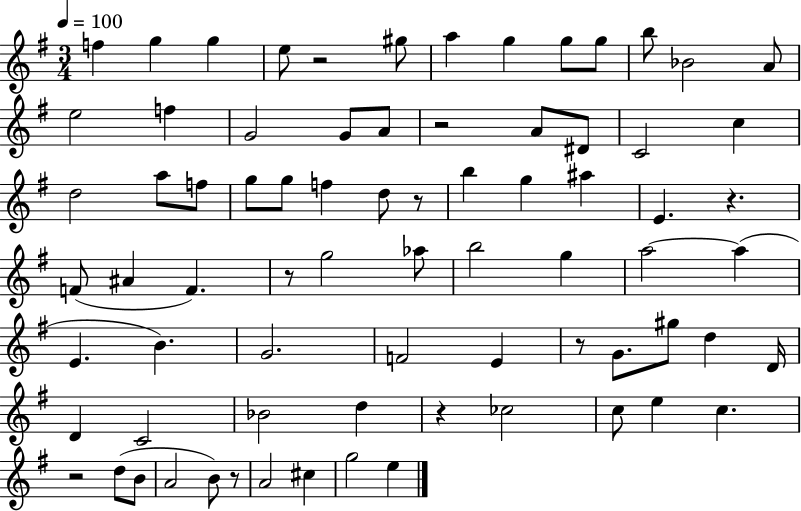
{
  \clef treble
  \numericTimeSignature
  \time 3/4
  \key g \major
  \tempo 4 = 100
  f''4 g''4 g''4 | e''8 r2 gis''8 | a''4 g''4 g''8 g''8 | b''8 bes'2 a'8 | \break e''2 f''4 | g'2 g'8 a'8 | r2 a'8 dis'8 | c'2 c''4 | \break d''2 a''8 f''8 | g''8 g''8 f''4 d''8 r8 | b''4 g''4 ais''4 | e'4. r4. | \break f'8( ais'4 f'4.) | r8 g''2 aes''8 | b''2 g''4 | a''2~ a''4( | \break e'4. b'4.) | g'2. | f'2 e'4 | r8 g'8. gis''8 d''4 d'16 | \break d'4 c'2 | bes'2 d''4 | r4 ces''2 | c''8 e''4 c''4. | \break r2 d''8( b'8 | a'2 b'8) r8 | a'2 cis''4 | g''2 e''4 | \break \bar "|."
}